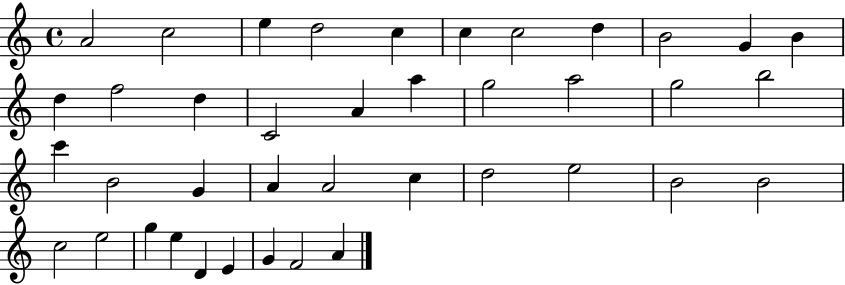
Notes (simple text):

A4/h C5/h E5/q D5/h C5/q C5/q C5/h D5/q B4/h G4/q B4/q D5/q F5/h D5/q C4/h A4/q A5/q G5/h A5/h G5/h B5/h C6/q B4/h G4/q A4/q A4/h C5/q D5/h E5/h B4/h B4/h C5/h E5/h G5/q E5/q D4/q E4/q G4/q F4/h A4/q